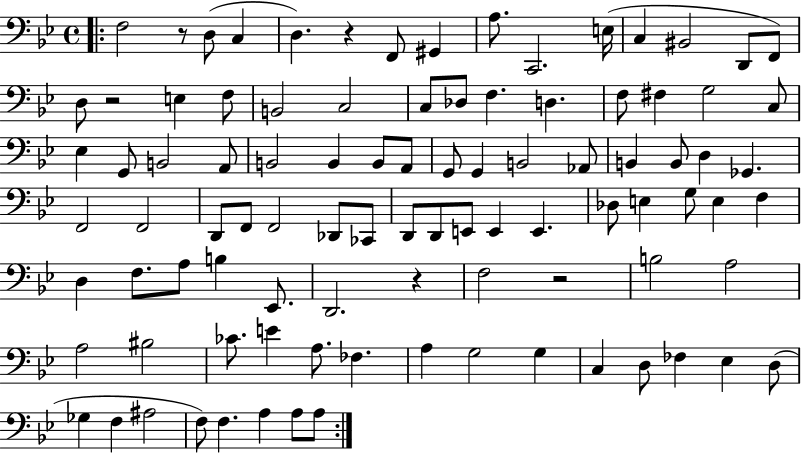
F3/h R/e D3/e C3/q D3/q. R/q F2/e G#2/q A3/e. C2/h. E3/s C3/q B#2/h D2/e F2/e D3/e R/h E3/q F3/e B2/h C3/h C3/e Db3/e F3/q. D3/q. F3/e F#3/q G3/h C3/e Eb3/q G2/e B2/h A2/e B2/h B2/q B2/e A2/e G2/e G2/q B2/h Ab2/e B2/q B2/e D3/q Gb2/q. F2/h F2/h D2/e F2/e F2/h Db2/e Cb2/e D2/e D2/e E2/e E2/q E2/q. Db3/e E3/q G3/e E3/q F3/q D3/q F3/e. A3/e B3/q Eb2/e. D2/h. R/q F3/h R/h B3/h A3/h A3/h B#3/h Cb4/e. E4/q A3/e. Fb3/q. A3/q G3/h G3/q C3/q D3/e Fb3/q Eb3/q D3/e Gb3/q F3/q A#3/h F3/e F3/q. A3/q A3/e A3/e